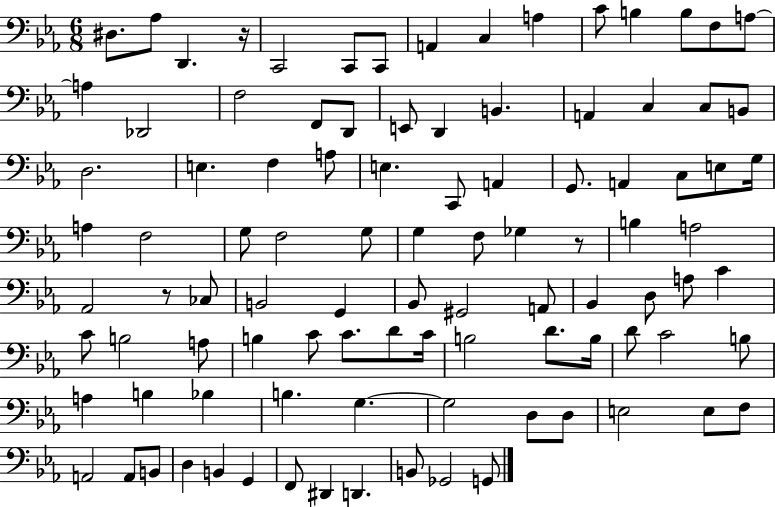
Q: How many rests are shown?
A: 3